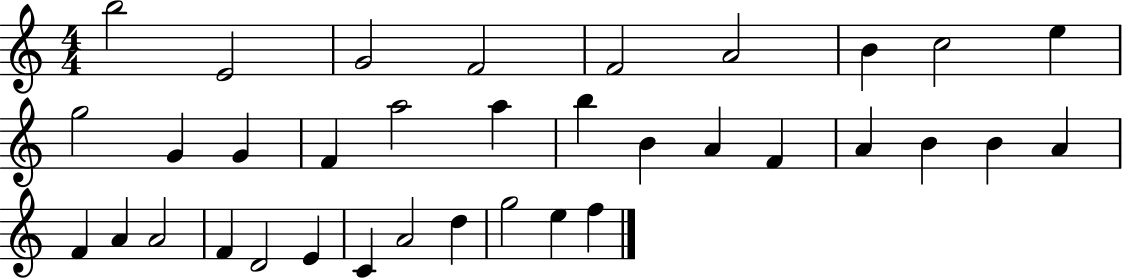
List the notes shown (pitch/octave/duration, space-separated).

B5/h E4/h G4/h F4/h F4/h A4/h B4/q C5/h E5/q G5/h G4/q G4/q F4/q A5/h A5/q B5/q B4/q A4/q F4/q A4/q B4/q B4/q A4/q F4/q A4/q A4/h F4/q D4/h E4/q C4/q A4/h D5/q G5/h E5/q F5/q